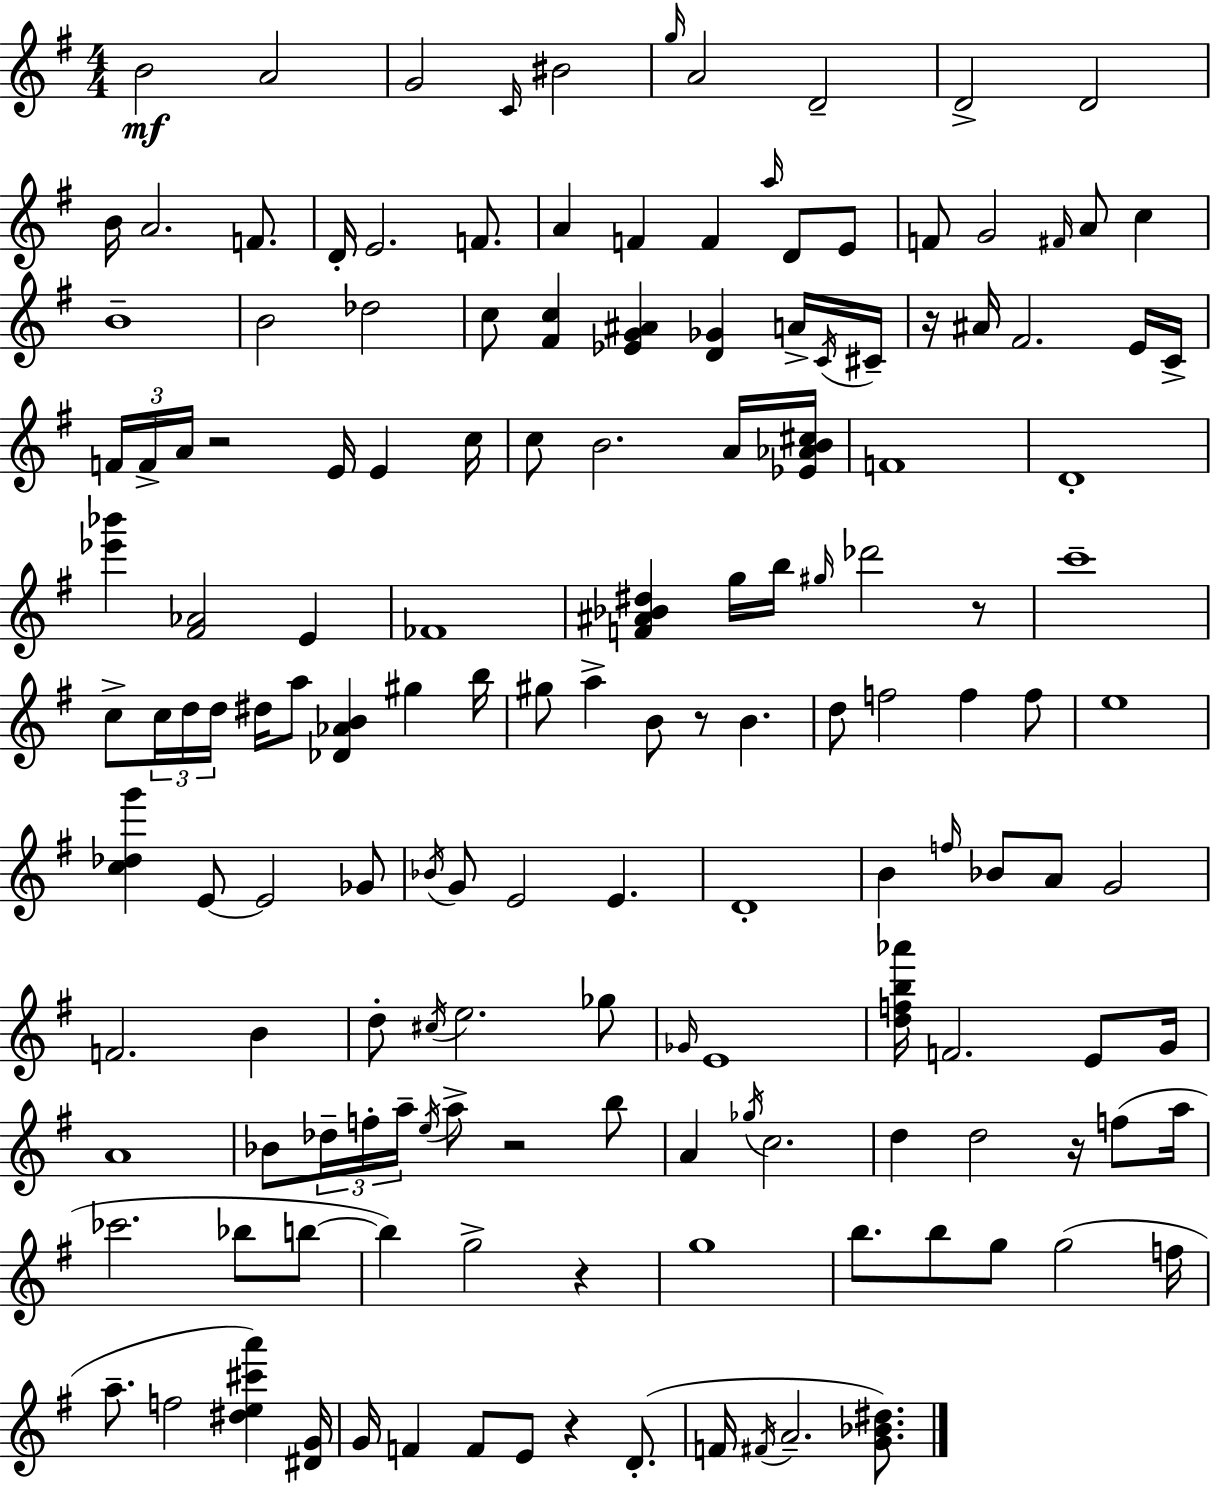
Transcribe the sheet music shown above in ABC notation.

X:1
T:
M:4/4
L:1/8
K:G
!mf!B4 A4 | G4 {C/2} ^B4 | {g/2} A4 !tenuto!D4 | !accent!D4 D4 |
B/2 A6 =F3/2 | .D/2 E6 =F3/2 | A2 =F2 =F2 {a/2} D E | =F G4 {^F/2} A c2 |
!tenuto!B8 | B4 _d4 | c [Fc]2 [_EG^A]2 [D_G]2 !accent!=A/2 {/C/2} !tenuto!^C/2 | z/2 ^A/2 F6 E/2 !accent!C/2 |
(3=F/2 !accent!=F/2 A/2 z4 E/2 E2 c/2 | c B6 A/2 [_E_AB^c]/2 | =F8 | .D8 |
[_e'_b']2 [F_A]4 =E2 | _F8 | [=F^A_B^d]2 g/2 =b/2 {^g/2} _d'4 z | !tenuto!c'8 |
!accent!c (3c/2 d/2 d/2 ^d/2 a [_D_AB]2 ^g2 b/2 | ^g !accent!a2 B z B3 | d =f4 =f2 =f | e8 |
[c_dg']2 E- E4 _G | {/_B/2} G E4 E3 | .D8 | B2 {=f/2} _B A G4 |
=F6 B2 | .d {/^c/2} e6 _g | {_G/2} E8 | [d=fb_a']/2 =F6 E G/2 |
A8 | _B (3!tenuto!_d/2 .=f/2 !tenuto!a/2 {/e/2} !accent!a z4 =b | A2 {/_g/2} c6 | d2 d4 z/2 (=f a/2 |
_c'6 _b =b- | b2) !accent!g4 z2 | g8 | b3/2 b g (g4 =f/2 |
!tenuto!a3/2 =f4 [^de^c'a']2) [^DG]/2 | G/2 =F2 =F E z2 (.D3/2 | =F/2 {/^F/2} !tenuto!A6 [G_B^d]3/2) |]